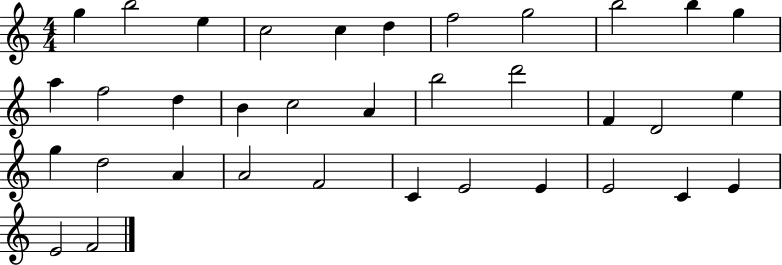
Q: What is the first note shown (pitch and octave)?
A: G5